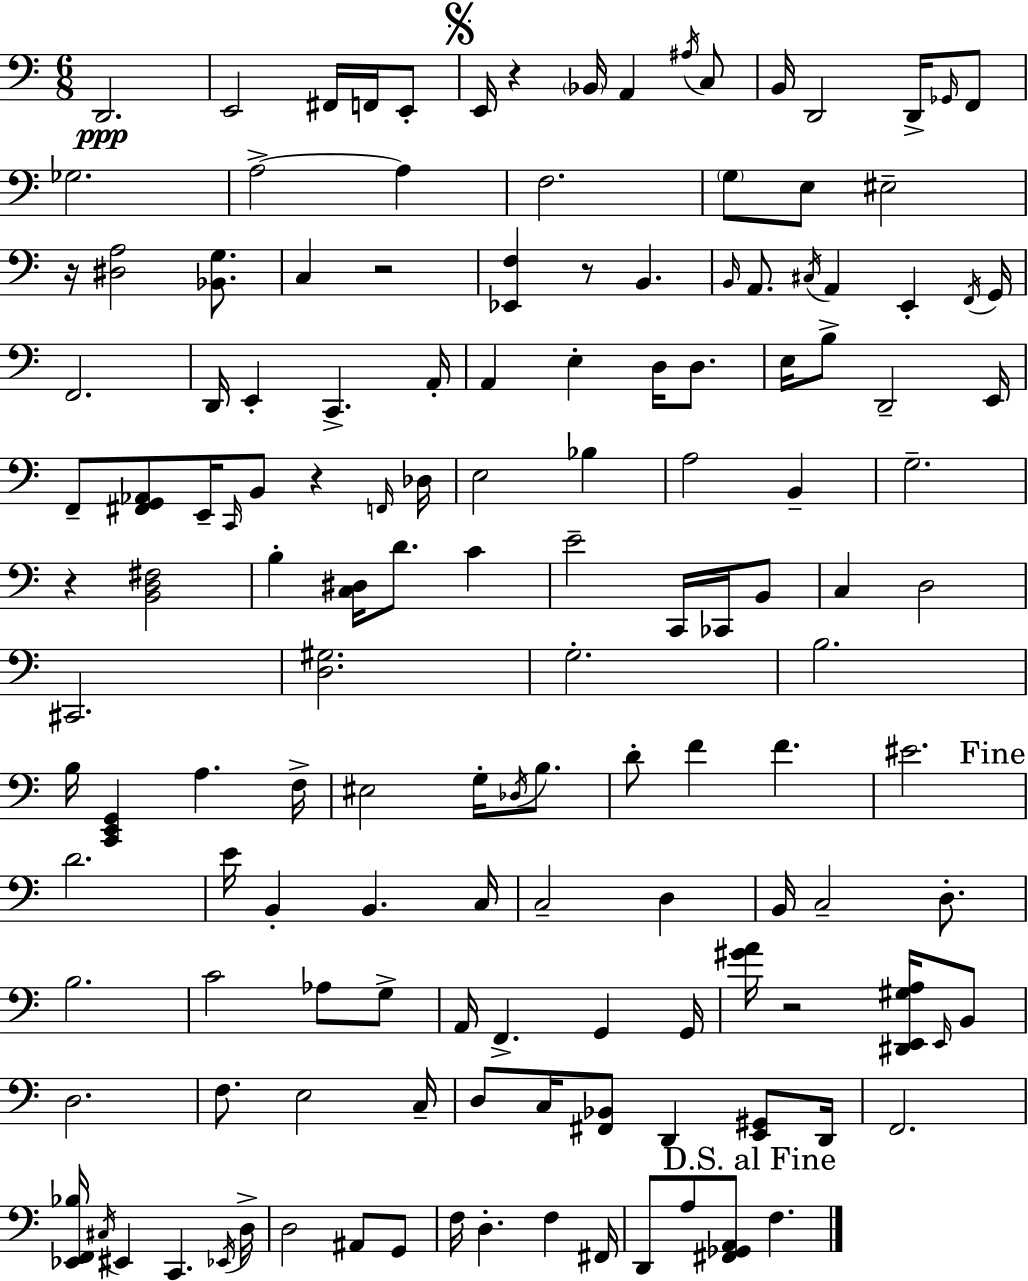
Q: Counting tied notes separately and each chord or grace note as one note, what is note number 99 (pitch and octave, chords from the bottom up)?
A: Ab3